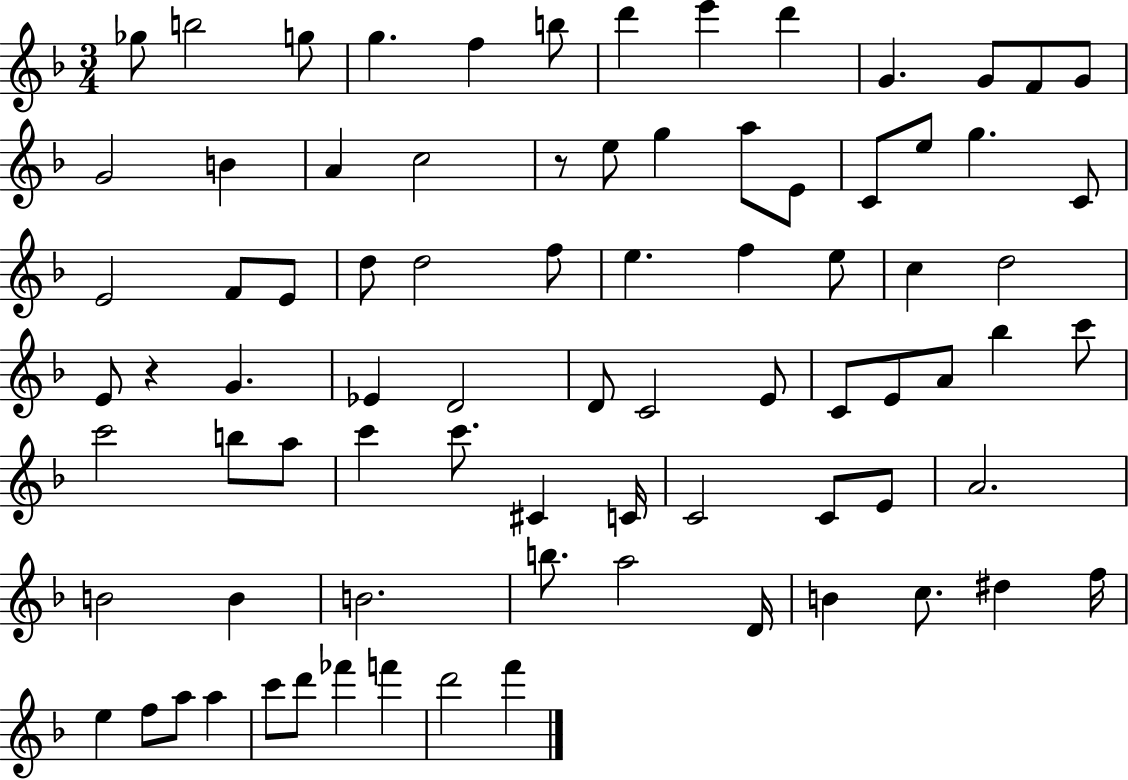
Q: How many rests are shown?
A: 2